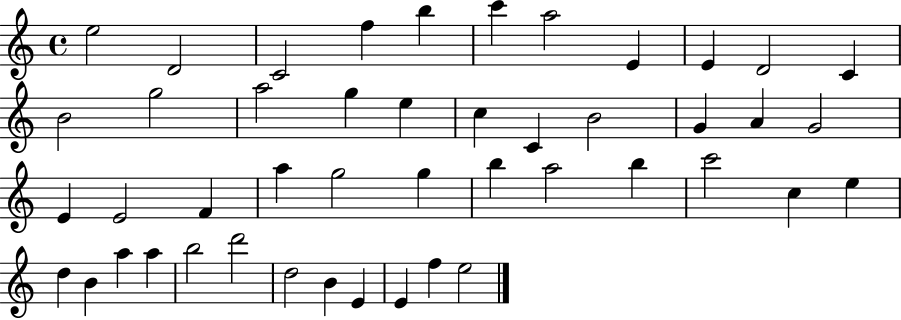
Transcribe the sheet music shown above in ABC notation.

X:1
T:
M:C
L:1/8
K:C
e4 D4 | C4 f2 b2 | c'2 a4 E2 | E2 D4 C2 |
B4 g4 | a4 g2 e2 | c2 C2 B4 | G2 A2 G4 |
E2 E4 F2 | a2 g4 g2 | b2 a4 b2 | c'4 c2 e2 |
d2 B2 a2 a2 | b4 d'4 | d4 B2 E2 | E2 f2 e4 |]